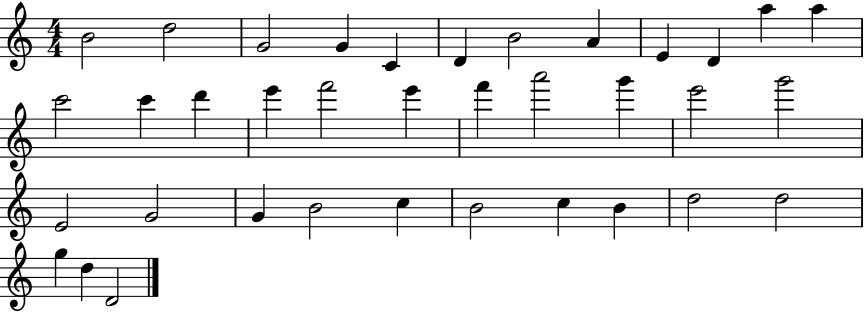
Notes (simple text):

B4/h D5/h G4/h G4/q C4/q D4/q B4/h A4/q E4/q D4/q A5/q A5/q C6/h C6/q D6/q E6/q F6/h E6/q F6/q A6/h G6/q E6/h G6/h E4/h G4/h G4/q B4/h C5/q B4/h C5/q B4/q D5/h D5/h G5/q D5/q D4/h